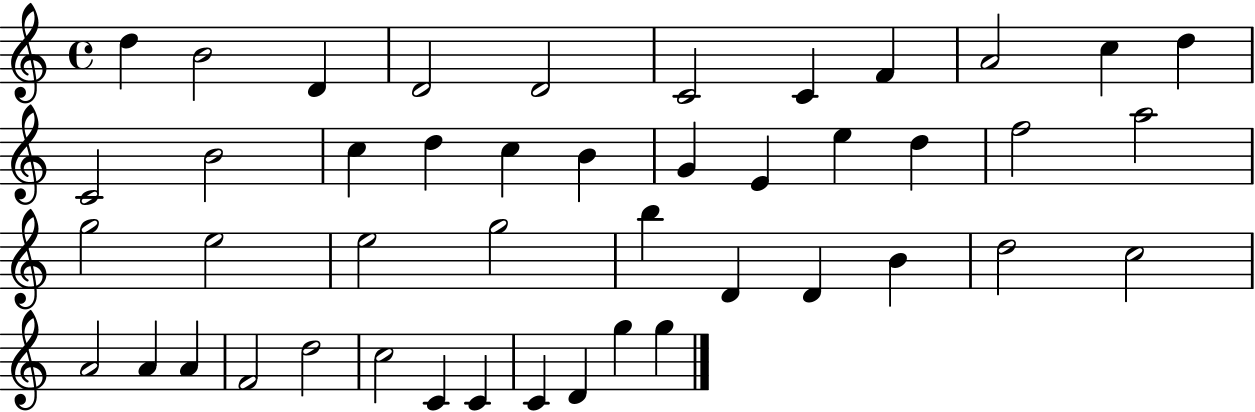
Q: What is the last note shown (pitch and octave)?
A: G5